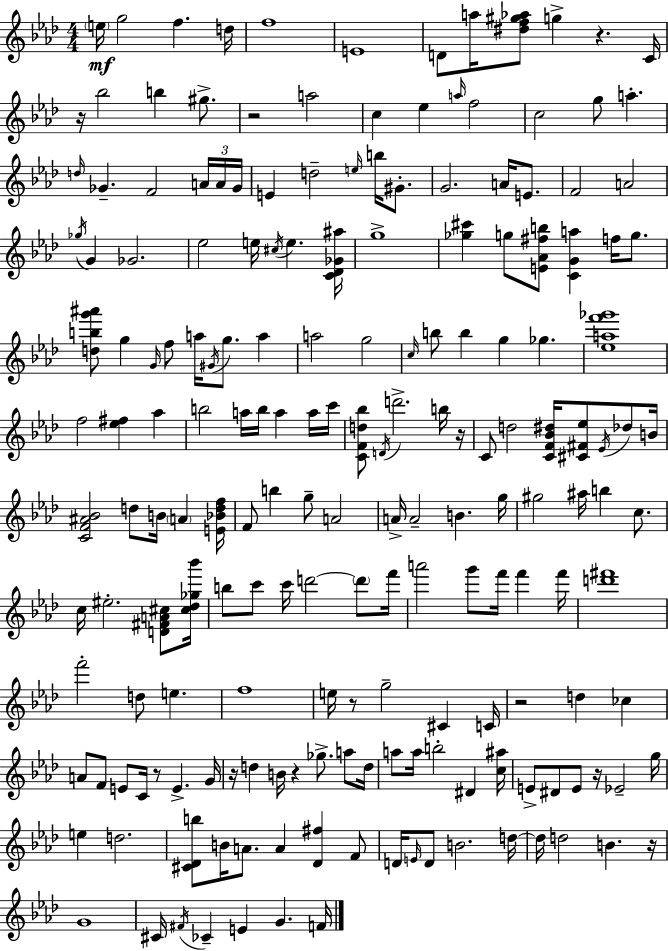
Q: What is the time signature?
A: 4/4